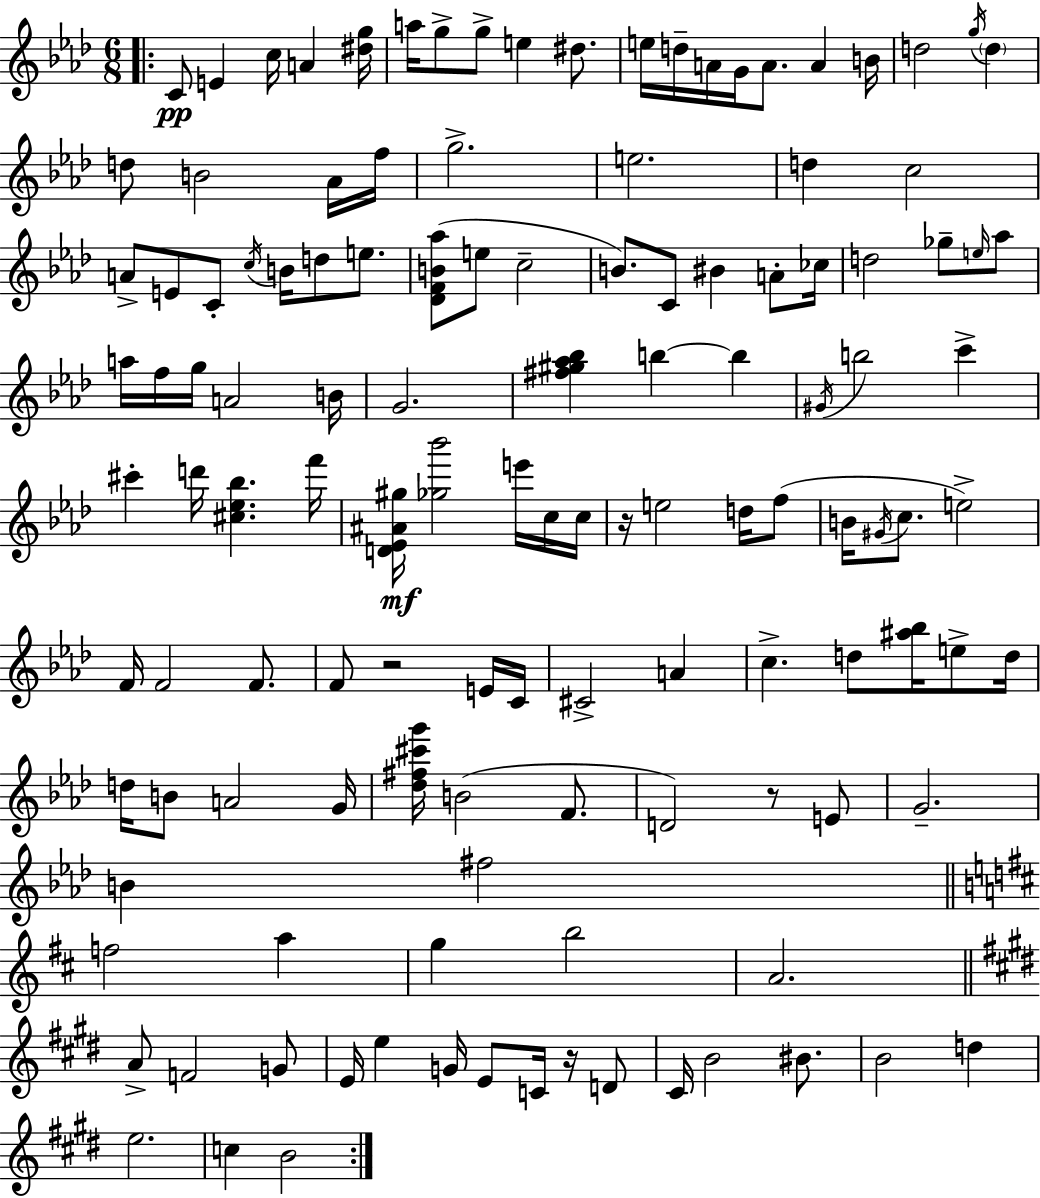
{
  \clef treble
  \numericTimeSignature
  \time 6/8
  \key f \minor
  \repeat volta 2 { \bar ".|:" c'8\pp e'4 c''16 a'4 <dis'' g''>16 | a''16 g''8-> g''8-> e''4 dis''8. | e''16 d''16-- a'16 g'16 a'8. a'4 b'16 | d''2 \acciaccatura { g''16 } \parenthesize d''4 | \break d''8 b'2 aes'16 f''16 | g''2.-> | e''2. | d''4 c''2 | \break a'8-> e'8 c'8-. \acciaccatura { c''16 } b'16 d''8 e''8. | <des' f' b' aes''>8( e''8 c''2-- | b'8.) c'8 bis'4 a'8-. ces''16 | d''2 ges''8-- \grace { e''16 } aes''8 | \break a''16 f''16 g''16 a'2 b'16 | g'2. | <fis'' gis'' aes'' bes''>4 b''4~ b''4 | \acciaccatura { gis'16 } b''2 c'''4-> | \break cis'''4-. d'''16 <cis'' ees'' bes''>4. f'''16 | <d' ees' ais' gis''>16\mf <ges'' bes'''>2 e'''16 c''16 c''16 | r16 e''2 d''16 f''8( | b'16 \acciaccatura { gis'16 } c''8. e''2->) | \break f'16 f'2 f'8. | f'8 r2 e'16 c'16 | cis'2-> a'4 | c''4.-> d''8 <ais'' bes''>16 e''8-> d''16 | \break d''16 b'8 a'2 g'16 | <des'' fis'' cis''' g'''>16 b'2( f'8. | d'2) r8 e'8 | g'2.-- | \break b'4 fis''2 | \bar "||" \break \key b \minor f''2 a''4 | g''4 b''2 | a'2. | \bar "||" \break \key e \major a'8-> f'2 g'8 | e'16 e''4 g'16 e'8 c'16 r16 d'8 | cis'16 b'2 bis'8. | b'2 d''4 | \break e''2. | c''4 b'2 | }
}